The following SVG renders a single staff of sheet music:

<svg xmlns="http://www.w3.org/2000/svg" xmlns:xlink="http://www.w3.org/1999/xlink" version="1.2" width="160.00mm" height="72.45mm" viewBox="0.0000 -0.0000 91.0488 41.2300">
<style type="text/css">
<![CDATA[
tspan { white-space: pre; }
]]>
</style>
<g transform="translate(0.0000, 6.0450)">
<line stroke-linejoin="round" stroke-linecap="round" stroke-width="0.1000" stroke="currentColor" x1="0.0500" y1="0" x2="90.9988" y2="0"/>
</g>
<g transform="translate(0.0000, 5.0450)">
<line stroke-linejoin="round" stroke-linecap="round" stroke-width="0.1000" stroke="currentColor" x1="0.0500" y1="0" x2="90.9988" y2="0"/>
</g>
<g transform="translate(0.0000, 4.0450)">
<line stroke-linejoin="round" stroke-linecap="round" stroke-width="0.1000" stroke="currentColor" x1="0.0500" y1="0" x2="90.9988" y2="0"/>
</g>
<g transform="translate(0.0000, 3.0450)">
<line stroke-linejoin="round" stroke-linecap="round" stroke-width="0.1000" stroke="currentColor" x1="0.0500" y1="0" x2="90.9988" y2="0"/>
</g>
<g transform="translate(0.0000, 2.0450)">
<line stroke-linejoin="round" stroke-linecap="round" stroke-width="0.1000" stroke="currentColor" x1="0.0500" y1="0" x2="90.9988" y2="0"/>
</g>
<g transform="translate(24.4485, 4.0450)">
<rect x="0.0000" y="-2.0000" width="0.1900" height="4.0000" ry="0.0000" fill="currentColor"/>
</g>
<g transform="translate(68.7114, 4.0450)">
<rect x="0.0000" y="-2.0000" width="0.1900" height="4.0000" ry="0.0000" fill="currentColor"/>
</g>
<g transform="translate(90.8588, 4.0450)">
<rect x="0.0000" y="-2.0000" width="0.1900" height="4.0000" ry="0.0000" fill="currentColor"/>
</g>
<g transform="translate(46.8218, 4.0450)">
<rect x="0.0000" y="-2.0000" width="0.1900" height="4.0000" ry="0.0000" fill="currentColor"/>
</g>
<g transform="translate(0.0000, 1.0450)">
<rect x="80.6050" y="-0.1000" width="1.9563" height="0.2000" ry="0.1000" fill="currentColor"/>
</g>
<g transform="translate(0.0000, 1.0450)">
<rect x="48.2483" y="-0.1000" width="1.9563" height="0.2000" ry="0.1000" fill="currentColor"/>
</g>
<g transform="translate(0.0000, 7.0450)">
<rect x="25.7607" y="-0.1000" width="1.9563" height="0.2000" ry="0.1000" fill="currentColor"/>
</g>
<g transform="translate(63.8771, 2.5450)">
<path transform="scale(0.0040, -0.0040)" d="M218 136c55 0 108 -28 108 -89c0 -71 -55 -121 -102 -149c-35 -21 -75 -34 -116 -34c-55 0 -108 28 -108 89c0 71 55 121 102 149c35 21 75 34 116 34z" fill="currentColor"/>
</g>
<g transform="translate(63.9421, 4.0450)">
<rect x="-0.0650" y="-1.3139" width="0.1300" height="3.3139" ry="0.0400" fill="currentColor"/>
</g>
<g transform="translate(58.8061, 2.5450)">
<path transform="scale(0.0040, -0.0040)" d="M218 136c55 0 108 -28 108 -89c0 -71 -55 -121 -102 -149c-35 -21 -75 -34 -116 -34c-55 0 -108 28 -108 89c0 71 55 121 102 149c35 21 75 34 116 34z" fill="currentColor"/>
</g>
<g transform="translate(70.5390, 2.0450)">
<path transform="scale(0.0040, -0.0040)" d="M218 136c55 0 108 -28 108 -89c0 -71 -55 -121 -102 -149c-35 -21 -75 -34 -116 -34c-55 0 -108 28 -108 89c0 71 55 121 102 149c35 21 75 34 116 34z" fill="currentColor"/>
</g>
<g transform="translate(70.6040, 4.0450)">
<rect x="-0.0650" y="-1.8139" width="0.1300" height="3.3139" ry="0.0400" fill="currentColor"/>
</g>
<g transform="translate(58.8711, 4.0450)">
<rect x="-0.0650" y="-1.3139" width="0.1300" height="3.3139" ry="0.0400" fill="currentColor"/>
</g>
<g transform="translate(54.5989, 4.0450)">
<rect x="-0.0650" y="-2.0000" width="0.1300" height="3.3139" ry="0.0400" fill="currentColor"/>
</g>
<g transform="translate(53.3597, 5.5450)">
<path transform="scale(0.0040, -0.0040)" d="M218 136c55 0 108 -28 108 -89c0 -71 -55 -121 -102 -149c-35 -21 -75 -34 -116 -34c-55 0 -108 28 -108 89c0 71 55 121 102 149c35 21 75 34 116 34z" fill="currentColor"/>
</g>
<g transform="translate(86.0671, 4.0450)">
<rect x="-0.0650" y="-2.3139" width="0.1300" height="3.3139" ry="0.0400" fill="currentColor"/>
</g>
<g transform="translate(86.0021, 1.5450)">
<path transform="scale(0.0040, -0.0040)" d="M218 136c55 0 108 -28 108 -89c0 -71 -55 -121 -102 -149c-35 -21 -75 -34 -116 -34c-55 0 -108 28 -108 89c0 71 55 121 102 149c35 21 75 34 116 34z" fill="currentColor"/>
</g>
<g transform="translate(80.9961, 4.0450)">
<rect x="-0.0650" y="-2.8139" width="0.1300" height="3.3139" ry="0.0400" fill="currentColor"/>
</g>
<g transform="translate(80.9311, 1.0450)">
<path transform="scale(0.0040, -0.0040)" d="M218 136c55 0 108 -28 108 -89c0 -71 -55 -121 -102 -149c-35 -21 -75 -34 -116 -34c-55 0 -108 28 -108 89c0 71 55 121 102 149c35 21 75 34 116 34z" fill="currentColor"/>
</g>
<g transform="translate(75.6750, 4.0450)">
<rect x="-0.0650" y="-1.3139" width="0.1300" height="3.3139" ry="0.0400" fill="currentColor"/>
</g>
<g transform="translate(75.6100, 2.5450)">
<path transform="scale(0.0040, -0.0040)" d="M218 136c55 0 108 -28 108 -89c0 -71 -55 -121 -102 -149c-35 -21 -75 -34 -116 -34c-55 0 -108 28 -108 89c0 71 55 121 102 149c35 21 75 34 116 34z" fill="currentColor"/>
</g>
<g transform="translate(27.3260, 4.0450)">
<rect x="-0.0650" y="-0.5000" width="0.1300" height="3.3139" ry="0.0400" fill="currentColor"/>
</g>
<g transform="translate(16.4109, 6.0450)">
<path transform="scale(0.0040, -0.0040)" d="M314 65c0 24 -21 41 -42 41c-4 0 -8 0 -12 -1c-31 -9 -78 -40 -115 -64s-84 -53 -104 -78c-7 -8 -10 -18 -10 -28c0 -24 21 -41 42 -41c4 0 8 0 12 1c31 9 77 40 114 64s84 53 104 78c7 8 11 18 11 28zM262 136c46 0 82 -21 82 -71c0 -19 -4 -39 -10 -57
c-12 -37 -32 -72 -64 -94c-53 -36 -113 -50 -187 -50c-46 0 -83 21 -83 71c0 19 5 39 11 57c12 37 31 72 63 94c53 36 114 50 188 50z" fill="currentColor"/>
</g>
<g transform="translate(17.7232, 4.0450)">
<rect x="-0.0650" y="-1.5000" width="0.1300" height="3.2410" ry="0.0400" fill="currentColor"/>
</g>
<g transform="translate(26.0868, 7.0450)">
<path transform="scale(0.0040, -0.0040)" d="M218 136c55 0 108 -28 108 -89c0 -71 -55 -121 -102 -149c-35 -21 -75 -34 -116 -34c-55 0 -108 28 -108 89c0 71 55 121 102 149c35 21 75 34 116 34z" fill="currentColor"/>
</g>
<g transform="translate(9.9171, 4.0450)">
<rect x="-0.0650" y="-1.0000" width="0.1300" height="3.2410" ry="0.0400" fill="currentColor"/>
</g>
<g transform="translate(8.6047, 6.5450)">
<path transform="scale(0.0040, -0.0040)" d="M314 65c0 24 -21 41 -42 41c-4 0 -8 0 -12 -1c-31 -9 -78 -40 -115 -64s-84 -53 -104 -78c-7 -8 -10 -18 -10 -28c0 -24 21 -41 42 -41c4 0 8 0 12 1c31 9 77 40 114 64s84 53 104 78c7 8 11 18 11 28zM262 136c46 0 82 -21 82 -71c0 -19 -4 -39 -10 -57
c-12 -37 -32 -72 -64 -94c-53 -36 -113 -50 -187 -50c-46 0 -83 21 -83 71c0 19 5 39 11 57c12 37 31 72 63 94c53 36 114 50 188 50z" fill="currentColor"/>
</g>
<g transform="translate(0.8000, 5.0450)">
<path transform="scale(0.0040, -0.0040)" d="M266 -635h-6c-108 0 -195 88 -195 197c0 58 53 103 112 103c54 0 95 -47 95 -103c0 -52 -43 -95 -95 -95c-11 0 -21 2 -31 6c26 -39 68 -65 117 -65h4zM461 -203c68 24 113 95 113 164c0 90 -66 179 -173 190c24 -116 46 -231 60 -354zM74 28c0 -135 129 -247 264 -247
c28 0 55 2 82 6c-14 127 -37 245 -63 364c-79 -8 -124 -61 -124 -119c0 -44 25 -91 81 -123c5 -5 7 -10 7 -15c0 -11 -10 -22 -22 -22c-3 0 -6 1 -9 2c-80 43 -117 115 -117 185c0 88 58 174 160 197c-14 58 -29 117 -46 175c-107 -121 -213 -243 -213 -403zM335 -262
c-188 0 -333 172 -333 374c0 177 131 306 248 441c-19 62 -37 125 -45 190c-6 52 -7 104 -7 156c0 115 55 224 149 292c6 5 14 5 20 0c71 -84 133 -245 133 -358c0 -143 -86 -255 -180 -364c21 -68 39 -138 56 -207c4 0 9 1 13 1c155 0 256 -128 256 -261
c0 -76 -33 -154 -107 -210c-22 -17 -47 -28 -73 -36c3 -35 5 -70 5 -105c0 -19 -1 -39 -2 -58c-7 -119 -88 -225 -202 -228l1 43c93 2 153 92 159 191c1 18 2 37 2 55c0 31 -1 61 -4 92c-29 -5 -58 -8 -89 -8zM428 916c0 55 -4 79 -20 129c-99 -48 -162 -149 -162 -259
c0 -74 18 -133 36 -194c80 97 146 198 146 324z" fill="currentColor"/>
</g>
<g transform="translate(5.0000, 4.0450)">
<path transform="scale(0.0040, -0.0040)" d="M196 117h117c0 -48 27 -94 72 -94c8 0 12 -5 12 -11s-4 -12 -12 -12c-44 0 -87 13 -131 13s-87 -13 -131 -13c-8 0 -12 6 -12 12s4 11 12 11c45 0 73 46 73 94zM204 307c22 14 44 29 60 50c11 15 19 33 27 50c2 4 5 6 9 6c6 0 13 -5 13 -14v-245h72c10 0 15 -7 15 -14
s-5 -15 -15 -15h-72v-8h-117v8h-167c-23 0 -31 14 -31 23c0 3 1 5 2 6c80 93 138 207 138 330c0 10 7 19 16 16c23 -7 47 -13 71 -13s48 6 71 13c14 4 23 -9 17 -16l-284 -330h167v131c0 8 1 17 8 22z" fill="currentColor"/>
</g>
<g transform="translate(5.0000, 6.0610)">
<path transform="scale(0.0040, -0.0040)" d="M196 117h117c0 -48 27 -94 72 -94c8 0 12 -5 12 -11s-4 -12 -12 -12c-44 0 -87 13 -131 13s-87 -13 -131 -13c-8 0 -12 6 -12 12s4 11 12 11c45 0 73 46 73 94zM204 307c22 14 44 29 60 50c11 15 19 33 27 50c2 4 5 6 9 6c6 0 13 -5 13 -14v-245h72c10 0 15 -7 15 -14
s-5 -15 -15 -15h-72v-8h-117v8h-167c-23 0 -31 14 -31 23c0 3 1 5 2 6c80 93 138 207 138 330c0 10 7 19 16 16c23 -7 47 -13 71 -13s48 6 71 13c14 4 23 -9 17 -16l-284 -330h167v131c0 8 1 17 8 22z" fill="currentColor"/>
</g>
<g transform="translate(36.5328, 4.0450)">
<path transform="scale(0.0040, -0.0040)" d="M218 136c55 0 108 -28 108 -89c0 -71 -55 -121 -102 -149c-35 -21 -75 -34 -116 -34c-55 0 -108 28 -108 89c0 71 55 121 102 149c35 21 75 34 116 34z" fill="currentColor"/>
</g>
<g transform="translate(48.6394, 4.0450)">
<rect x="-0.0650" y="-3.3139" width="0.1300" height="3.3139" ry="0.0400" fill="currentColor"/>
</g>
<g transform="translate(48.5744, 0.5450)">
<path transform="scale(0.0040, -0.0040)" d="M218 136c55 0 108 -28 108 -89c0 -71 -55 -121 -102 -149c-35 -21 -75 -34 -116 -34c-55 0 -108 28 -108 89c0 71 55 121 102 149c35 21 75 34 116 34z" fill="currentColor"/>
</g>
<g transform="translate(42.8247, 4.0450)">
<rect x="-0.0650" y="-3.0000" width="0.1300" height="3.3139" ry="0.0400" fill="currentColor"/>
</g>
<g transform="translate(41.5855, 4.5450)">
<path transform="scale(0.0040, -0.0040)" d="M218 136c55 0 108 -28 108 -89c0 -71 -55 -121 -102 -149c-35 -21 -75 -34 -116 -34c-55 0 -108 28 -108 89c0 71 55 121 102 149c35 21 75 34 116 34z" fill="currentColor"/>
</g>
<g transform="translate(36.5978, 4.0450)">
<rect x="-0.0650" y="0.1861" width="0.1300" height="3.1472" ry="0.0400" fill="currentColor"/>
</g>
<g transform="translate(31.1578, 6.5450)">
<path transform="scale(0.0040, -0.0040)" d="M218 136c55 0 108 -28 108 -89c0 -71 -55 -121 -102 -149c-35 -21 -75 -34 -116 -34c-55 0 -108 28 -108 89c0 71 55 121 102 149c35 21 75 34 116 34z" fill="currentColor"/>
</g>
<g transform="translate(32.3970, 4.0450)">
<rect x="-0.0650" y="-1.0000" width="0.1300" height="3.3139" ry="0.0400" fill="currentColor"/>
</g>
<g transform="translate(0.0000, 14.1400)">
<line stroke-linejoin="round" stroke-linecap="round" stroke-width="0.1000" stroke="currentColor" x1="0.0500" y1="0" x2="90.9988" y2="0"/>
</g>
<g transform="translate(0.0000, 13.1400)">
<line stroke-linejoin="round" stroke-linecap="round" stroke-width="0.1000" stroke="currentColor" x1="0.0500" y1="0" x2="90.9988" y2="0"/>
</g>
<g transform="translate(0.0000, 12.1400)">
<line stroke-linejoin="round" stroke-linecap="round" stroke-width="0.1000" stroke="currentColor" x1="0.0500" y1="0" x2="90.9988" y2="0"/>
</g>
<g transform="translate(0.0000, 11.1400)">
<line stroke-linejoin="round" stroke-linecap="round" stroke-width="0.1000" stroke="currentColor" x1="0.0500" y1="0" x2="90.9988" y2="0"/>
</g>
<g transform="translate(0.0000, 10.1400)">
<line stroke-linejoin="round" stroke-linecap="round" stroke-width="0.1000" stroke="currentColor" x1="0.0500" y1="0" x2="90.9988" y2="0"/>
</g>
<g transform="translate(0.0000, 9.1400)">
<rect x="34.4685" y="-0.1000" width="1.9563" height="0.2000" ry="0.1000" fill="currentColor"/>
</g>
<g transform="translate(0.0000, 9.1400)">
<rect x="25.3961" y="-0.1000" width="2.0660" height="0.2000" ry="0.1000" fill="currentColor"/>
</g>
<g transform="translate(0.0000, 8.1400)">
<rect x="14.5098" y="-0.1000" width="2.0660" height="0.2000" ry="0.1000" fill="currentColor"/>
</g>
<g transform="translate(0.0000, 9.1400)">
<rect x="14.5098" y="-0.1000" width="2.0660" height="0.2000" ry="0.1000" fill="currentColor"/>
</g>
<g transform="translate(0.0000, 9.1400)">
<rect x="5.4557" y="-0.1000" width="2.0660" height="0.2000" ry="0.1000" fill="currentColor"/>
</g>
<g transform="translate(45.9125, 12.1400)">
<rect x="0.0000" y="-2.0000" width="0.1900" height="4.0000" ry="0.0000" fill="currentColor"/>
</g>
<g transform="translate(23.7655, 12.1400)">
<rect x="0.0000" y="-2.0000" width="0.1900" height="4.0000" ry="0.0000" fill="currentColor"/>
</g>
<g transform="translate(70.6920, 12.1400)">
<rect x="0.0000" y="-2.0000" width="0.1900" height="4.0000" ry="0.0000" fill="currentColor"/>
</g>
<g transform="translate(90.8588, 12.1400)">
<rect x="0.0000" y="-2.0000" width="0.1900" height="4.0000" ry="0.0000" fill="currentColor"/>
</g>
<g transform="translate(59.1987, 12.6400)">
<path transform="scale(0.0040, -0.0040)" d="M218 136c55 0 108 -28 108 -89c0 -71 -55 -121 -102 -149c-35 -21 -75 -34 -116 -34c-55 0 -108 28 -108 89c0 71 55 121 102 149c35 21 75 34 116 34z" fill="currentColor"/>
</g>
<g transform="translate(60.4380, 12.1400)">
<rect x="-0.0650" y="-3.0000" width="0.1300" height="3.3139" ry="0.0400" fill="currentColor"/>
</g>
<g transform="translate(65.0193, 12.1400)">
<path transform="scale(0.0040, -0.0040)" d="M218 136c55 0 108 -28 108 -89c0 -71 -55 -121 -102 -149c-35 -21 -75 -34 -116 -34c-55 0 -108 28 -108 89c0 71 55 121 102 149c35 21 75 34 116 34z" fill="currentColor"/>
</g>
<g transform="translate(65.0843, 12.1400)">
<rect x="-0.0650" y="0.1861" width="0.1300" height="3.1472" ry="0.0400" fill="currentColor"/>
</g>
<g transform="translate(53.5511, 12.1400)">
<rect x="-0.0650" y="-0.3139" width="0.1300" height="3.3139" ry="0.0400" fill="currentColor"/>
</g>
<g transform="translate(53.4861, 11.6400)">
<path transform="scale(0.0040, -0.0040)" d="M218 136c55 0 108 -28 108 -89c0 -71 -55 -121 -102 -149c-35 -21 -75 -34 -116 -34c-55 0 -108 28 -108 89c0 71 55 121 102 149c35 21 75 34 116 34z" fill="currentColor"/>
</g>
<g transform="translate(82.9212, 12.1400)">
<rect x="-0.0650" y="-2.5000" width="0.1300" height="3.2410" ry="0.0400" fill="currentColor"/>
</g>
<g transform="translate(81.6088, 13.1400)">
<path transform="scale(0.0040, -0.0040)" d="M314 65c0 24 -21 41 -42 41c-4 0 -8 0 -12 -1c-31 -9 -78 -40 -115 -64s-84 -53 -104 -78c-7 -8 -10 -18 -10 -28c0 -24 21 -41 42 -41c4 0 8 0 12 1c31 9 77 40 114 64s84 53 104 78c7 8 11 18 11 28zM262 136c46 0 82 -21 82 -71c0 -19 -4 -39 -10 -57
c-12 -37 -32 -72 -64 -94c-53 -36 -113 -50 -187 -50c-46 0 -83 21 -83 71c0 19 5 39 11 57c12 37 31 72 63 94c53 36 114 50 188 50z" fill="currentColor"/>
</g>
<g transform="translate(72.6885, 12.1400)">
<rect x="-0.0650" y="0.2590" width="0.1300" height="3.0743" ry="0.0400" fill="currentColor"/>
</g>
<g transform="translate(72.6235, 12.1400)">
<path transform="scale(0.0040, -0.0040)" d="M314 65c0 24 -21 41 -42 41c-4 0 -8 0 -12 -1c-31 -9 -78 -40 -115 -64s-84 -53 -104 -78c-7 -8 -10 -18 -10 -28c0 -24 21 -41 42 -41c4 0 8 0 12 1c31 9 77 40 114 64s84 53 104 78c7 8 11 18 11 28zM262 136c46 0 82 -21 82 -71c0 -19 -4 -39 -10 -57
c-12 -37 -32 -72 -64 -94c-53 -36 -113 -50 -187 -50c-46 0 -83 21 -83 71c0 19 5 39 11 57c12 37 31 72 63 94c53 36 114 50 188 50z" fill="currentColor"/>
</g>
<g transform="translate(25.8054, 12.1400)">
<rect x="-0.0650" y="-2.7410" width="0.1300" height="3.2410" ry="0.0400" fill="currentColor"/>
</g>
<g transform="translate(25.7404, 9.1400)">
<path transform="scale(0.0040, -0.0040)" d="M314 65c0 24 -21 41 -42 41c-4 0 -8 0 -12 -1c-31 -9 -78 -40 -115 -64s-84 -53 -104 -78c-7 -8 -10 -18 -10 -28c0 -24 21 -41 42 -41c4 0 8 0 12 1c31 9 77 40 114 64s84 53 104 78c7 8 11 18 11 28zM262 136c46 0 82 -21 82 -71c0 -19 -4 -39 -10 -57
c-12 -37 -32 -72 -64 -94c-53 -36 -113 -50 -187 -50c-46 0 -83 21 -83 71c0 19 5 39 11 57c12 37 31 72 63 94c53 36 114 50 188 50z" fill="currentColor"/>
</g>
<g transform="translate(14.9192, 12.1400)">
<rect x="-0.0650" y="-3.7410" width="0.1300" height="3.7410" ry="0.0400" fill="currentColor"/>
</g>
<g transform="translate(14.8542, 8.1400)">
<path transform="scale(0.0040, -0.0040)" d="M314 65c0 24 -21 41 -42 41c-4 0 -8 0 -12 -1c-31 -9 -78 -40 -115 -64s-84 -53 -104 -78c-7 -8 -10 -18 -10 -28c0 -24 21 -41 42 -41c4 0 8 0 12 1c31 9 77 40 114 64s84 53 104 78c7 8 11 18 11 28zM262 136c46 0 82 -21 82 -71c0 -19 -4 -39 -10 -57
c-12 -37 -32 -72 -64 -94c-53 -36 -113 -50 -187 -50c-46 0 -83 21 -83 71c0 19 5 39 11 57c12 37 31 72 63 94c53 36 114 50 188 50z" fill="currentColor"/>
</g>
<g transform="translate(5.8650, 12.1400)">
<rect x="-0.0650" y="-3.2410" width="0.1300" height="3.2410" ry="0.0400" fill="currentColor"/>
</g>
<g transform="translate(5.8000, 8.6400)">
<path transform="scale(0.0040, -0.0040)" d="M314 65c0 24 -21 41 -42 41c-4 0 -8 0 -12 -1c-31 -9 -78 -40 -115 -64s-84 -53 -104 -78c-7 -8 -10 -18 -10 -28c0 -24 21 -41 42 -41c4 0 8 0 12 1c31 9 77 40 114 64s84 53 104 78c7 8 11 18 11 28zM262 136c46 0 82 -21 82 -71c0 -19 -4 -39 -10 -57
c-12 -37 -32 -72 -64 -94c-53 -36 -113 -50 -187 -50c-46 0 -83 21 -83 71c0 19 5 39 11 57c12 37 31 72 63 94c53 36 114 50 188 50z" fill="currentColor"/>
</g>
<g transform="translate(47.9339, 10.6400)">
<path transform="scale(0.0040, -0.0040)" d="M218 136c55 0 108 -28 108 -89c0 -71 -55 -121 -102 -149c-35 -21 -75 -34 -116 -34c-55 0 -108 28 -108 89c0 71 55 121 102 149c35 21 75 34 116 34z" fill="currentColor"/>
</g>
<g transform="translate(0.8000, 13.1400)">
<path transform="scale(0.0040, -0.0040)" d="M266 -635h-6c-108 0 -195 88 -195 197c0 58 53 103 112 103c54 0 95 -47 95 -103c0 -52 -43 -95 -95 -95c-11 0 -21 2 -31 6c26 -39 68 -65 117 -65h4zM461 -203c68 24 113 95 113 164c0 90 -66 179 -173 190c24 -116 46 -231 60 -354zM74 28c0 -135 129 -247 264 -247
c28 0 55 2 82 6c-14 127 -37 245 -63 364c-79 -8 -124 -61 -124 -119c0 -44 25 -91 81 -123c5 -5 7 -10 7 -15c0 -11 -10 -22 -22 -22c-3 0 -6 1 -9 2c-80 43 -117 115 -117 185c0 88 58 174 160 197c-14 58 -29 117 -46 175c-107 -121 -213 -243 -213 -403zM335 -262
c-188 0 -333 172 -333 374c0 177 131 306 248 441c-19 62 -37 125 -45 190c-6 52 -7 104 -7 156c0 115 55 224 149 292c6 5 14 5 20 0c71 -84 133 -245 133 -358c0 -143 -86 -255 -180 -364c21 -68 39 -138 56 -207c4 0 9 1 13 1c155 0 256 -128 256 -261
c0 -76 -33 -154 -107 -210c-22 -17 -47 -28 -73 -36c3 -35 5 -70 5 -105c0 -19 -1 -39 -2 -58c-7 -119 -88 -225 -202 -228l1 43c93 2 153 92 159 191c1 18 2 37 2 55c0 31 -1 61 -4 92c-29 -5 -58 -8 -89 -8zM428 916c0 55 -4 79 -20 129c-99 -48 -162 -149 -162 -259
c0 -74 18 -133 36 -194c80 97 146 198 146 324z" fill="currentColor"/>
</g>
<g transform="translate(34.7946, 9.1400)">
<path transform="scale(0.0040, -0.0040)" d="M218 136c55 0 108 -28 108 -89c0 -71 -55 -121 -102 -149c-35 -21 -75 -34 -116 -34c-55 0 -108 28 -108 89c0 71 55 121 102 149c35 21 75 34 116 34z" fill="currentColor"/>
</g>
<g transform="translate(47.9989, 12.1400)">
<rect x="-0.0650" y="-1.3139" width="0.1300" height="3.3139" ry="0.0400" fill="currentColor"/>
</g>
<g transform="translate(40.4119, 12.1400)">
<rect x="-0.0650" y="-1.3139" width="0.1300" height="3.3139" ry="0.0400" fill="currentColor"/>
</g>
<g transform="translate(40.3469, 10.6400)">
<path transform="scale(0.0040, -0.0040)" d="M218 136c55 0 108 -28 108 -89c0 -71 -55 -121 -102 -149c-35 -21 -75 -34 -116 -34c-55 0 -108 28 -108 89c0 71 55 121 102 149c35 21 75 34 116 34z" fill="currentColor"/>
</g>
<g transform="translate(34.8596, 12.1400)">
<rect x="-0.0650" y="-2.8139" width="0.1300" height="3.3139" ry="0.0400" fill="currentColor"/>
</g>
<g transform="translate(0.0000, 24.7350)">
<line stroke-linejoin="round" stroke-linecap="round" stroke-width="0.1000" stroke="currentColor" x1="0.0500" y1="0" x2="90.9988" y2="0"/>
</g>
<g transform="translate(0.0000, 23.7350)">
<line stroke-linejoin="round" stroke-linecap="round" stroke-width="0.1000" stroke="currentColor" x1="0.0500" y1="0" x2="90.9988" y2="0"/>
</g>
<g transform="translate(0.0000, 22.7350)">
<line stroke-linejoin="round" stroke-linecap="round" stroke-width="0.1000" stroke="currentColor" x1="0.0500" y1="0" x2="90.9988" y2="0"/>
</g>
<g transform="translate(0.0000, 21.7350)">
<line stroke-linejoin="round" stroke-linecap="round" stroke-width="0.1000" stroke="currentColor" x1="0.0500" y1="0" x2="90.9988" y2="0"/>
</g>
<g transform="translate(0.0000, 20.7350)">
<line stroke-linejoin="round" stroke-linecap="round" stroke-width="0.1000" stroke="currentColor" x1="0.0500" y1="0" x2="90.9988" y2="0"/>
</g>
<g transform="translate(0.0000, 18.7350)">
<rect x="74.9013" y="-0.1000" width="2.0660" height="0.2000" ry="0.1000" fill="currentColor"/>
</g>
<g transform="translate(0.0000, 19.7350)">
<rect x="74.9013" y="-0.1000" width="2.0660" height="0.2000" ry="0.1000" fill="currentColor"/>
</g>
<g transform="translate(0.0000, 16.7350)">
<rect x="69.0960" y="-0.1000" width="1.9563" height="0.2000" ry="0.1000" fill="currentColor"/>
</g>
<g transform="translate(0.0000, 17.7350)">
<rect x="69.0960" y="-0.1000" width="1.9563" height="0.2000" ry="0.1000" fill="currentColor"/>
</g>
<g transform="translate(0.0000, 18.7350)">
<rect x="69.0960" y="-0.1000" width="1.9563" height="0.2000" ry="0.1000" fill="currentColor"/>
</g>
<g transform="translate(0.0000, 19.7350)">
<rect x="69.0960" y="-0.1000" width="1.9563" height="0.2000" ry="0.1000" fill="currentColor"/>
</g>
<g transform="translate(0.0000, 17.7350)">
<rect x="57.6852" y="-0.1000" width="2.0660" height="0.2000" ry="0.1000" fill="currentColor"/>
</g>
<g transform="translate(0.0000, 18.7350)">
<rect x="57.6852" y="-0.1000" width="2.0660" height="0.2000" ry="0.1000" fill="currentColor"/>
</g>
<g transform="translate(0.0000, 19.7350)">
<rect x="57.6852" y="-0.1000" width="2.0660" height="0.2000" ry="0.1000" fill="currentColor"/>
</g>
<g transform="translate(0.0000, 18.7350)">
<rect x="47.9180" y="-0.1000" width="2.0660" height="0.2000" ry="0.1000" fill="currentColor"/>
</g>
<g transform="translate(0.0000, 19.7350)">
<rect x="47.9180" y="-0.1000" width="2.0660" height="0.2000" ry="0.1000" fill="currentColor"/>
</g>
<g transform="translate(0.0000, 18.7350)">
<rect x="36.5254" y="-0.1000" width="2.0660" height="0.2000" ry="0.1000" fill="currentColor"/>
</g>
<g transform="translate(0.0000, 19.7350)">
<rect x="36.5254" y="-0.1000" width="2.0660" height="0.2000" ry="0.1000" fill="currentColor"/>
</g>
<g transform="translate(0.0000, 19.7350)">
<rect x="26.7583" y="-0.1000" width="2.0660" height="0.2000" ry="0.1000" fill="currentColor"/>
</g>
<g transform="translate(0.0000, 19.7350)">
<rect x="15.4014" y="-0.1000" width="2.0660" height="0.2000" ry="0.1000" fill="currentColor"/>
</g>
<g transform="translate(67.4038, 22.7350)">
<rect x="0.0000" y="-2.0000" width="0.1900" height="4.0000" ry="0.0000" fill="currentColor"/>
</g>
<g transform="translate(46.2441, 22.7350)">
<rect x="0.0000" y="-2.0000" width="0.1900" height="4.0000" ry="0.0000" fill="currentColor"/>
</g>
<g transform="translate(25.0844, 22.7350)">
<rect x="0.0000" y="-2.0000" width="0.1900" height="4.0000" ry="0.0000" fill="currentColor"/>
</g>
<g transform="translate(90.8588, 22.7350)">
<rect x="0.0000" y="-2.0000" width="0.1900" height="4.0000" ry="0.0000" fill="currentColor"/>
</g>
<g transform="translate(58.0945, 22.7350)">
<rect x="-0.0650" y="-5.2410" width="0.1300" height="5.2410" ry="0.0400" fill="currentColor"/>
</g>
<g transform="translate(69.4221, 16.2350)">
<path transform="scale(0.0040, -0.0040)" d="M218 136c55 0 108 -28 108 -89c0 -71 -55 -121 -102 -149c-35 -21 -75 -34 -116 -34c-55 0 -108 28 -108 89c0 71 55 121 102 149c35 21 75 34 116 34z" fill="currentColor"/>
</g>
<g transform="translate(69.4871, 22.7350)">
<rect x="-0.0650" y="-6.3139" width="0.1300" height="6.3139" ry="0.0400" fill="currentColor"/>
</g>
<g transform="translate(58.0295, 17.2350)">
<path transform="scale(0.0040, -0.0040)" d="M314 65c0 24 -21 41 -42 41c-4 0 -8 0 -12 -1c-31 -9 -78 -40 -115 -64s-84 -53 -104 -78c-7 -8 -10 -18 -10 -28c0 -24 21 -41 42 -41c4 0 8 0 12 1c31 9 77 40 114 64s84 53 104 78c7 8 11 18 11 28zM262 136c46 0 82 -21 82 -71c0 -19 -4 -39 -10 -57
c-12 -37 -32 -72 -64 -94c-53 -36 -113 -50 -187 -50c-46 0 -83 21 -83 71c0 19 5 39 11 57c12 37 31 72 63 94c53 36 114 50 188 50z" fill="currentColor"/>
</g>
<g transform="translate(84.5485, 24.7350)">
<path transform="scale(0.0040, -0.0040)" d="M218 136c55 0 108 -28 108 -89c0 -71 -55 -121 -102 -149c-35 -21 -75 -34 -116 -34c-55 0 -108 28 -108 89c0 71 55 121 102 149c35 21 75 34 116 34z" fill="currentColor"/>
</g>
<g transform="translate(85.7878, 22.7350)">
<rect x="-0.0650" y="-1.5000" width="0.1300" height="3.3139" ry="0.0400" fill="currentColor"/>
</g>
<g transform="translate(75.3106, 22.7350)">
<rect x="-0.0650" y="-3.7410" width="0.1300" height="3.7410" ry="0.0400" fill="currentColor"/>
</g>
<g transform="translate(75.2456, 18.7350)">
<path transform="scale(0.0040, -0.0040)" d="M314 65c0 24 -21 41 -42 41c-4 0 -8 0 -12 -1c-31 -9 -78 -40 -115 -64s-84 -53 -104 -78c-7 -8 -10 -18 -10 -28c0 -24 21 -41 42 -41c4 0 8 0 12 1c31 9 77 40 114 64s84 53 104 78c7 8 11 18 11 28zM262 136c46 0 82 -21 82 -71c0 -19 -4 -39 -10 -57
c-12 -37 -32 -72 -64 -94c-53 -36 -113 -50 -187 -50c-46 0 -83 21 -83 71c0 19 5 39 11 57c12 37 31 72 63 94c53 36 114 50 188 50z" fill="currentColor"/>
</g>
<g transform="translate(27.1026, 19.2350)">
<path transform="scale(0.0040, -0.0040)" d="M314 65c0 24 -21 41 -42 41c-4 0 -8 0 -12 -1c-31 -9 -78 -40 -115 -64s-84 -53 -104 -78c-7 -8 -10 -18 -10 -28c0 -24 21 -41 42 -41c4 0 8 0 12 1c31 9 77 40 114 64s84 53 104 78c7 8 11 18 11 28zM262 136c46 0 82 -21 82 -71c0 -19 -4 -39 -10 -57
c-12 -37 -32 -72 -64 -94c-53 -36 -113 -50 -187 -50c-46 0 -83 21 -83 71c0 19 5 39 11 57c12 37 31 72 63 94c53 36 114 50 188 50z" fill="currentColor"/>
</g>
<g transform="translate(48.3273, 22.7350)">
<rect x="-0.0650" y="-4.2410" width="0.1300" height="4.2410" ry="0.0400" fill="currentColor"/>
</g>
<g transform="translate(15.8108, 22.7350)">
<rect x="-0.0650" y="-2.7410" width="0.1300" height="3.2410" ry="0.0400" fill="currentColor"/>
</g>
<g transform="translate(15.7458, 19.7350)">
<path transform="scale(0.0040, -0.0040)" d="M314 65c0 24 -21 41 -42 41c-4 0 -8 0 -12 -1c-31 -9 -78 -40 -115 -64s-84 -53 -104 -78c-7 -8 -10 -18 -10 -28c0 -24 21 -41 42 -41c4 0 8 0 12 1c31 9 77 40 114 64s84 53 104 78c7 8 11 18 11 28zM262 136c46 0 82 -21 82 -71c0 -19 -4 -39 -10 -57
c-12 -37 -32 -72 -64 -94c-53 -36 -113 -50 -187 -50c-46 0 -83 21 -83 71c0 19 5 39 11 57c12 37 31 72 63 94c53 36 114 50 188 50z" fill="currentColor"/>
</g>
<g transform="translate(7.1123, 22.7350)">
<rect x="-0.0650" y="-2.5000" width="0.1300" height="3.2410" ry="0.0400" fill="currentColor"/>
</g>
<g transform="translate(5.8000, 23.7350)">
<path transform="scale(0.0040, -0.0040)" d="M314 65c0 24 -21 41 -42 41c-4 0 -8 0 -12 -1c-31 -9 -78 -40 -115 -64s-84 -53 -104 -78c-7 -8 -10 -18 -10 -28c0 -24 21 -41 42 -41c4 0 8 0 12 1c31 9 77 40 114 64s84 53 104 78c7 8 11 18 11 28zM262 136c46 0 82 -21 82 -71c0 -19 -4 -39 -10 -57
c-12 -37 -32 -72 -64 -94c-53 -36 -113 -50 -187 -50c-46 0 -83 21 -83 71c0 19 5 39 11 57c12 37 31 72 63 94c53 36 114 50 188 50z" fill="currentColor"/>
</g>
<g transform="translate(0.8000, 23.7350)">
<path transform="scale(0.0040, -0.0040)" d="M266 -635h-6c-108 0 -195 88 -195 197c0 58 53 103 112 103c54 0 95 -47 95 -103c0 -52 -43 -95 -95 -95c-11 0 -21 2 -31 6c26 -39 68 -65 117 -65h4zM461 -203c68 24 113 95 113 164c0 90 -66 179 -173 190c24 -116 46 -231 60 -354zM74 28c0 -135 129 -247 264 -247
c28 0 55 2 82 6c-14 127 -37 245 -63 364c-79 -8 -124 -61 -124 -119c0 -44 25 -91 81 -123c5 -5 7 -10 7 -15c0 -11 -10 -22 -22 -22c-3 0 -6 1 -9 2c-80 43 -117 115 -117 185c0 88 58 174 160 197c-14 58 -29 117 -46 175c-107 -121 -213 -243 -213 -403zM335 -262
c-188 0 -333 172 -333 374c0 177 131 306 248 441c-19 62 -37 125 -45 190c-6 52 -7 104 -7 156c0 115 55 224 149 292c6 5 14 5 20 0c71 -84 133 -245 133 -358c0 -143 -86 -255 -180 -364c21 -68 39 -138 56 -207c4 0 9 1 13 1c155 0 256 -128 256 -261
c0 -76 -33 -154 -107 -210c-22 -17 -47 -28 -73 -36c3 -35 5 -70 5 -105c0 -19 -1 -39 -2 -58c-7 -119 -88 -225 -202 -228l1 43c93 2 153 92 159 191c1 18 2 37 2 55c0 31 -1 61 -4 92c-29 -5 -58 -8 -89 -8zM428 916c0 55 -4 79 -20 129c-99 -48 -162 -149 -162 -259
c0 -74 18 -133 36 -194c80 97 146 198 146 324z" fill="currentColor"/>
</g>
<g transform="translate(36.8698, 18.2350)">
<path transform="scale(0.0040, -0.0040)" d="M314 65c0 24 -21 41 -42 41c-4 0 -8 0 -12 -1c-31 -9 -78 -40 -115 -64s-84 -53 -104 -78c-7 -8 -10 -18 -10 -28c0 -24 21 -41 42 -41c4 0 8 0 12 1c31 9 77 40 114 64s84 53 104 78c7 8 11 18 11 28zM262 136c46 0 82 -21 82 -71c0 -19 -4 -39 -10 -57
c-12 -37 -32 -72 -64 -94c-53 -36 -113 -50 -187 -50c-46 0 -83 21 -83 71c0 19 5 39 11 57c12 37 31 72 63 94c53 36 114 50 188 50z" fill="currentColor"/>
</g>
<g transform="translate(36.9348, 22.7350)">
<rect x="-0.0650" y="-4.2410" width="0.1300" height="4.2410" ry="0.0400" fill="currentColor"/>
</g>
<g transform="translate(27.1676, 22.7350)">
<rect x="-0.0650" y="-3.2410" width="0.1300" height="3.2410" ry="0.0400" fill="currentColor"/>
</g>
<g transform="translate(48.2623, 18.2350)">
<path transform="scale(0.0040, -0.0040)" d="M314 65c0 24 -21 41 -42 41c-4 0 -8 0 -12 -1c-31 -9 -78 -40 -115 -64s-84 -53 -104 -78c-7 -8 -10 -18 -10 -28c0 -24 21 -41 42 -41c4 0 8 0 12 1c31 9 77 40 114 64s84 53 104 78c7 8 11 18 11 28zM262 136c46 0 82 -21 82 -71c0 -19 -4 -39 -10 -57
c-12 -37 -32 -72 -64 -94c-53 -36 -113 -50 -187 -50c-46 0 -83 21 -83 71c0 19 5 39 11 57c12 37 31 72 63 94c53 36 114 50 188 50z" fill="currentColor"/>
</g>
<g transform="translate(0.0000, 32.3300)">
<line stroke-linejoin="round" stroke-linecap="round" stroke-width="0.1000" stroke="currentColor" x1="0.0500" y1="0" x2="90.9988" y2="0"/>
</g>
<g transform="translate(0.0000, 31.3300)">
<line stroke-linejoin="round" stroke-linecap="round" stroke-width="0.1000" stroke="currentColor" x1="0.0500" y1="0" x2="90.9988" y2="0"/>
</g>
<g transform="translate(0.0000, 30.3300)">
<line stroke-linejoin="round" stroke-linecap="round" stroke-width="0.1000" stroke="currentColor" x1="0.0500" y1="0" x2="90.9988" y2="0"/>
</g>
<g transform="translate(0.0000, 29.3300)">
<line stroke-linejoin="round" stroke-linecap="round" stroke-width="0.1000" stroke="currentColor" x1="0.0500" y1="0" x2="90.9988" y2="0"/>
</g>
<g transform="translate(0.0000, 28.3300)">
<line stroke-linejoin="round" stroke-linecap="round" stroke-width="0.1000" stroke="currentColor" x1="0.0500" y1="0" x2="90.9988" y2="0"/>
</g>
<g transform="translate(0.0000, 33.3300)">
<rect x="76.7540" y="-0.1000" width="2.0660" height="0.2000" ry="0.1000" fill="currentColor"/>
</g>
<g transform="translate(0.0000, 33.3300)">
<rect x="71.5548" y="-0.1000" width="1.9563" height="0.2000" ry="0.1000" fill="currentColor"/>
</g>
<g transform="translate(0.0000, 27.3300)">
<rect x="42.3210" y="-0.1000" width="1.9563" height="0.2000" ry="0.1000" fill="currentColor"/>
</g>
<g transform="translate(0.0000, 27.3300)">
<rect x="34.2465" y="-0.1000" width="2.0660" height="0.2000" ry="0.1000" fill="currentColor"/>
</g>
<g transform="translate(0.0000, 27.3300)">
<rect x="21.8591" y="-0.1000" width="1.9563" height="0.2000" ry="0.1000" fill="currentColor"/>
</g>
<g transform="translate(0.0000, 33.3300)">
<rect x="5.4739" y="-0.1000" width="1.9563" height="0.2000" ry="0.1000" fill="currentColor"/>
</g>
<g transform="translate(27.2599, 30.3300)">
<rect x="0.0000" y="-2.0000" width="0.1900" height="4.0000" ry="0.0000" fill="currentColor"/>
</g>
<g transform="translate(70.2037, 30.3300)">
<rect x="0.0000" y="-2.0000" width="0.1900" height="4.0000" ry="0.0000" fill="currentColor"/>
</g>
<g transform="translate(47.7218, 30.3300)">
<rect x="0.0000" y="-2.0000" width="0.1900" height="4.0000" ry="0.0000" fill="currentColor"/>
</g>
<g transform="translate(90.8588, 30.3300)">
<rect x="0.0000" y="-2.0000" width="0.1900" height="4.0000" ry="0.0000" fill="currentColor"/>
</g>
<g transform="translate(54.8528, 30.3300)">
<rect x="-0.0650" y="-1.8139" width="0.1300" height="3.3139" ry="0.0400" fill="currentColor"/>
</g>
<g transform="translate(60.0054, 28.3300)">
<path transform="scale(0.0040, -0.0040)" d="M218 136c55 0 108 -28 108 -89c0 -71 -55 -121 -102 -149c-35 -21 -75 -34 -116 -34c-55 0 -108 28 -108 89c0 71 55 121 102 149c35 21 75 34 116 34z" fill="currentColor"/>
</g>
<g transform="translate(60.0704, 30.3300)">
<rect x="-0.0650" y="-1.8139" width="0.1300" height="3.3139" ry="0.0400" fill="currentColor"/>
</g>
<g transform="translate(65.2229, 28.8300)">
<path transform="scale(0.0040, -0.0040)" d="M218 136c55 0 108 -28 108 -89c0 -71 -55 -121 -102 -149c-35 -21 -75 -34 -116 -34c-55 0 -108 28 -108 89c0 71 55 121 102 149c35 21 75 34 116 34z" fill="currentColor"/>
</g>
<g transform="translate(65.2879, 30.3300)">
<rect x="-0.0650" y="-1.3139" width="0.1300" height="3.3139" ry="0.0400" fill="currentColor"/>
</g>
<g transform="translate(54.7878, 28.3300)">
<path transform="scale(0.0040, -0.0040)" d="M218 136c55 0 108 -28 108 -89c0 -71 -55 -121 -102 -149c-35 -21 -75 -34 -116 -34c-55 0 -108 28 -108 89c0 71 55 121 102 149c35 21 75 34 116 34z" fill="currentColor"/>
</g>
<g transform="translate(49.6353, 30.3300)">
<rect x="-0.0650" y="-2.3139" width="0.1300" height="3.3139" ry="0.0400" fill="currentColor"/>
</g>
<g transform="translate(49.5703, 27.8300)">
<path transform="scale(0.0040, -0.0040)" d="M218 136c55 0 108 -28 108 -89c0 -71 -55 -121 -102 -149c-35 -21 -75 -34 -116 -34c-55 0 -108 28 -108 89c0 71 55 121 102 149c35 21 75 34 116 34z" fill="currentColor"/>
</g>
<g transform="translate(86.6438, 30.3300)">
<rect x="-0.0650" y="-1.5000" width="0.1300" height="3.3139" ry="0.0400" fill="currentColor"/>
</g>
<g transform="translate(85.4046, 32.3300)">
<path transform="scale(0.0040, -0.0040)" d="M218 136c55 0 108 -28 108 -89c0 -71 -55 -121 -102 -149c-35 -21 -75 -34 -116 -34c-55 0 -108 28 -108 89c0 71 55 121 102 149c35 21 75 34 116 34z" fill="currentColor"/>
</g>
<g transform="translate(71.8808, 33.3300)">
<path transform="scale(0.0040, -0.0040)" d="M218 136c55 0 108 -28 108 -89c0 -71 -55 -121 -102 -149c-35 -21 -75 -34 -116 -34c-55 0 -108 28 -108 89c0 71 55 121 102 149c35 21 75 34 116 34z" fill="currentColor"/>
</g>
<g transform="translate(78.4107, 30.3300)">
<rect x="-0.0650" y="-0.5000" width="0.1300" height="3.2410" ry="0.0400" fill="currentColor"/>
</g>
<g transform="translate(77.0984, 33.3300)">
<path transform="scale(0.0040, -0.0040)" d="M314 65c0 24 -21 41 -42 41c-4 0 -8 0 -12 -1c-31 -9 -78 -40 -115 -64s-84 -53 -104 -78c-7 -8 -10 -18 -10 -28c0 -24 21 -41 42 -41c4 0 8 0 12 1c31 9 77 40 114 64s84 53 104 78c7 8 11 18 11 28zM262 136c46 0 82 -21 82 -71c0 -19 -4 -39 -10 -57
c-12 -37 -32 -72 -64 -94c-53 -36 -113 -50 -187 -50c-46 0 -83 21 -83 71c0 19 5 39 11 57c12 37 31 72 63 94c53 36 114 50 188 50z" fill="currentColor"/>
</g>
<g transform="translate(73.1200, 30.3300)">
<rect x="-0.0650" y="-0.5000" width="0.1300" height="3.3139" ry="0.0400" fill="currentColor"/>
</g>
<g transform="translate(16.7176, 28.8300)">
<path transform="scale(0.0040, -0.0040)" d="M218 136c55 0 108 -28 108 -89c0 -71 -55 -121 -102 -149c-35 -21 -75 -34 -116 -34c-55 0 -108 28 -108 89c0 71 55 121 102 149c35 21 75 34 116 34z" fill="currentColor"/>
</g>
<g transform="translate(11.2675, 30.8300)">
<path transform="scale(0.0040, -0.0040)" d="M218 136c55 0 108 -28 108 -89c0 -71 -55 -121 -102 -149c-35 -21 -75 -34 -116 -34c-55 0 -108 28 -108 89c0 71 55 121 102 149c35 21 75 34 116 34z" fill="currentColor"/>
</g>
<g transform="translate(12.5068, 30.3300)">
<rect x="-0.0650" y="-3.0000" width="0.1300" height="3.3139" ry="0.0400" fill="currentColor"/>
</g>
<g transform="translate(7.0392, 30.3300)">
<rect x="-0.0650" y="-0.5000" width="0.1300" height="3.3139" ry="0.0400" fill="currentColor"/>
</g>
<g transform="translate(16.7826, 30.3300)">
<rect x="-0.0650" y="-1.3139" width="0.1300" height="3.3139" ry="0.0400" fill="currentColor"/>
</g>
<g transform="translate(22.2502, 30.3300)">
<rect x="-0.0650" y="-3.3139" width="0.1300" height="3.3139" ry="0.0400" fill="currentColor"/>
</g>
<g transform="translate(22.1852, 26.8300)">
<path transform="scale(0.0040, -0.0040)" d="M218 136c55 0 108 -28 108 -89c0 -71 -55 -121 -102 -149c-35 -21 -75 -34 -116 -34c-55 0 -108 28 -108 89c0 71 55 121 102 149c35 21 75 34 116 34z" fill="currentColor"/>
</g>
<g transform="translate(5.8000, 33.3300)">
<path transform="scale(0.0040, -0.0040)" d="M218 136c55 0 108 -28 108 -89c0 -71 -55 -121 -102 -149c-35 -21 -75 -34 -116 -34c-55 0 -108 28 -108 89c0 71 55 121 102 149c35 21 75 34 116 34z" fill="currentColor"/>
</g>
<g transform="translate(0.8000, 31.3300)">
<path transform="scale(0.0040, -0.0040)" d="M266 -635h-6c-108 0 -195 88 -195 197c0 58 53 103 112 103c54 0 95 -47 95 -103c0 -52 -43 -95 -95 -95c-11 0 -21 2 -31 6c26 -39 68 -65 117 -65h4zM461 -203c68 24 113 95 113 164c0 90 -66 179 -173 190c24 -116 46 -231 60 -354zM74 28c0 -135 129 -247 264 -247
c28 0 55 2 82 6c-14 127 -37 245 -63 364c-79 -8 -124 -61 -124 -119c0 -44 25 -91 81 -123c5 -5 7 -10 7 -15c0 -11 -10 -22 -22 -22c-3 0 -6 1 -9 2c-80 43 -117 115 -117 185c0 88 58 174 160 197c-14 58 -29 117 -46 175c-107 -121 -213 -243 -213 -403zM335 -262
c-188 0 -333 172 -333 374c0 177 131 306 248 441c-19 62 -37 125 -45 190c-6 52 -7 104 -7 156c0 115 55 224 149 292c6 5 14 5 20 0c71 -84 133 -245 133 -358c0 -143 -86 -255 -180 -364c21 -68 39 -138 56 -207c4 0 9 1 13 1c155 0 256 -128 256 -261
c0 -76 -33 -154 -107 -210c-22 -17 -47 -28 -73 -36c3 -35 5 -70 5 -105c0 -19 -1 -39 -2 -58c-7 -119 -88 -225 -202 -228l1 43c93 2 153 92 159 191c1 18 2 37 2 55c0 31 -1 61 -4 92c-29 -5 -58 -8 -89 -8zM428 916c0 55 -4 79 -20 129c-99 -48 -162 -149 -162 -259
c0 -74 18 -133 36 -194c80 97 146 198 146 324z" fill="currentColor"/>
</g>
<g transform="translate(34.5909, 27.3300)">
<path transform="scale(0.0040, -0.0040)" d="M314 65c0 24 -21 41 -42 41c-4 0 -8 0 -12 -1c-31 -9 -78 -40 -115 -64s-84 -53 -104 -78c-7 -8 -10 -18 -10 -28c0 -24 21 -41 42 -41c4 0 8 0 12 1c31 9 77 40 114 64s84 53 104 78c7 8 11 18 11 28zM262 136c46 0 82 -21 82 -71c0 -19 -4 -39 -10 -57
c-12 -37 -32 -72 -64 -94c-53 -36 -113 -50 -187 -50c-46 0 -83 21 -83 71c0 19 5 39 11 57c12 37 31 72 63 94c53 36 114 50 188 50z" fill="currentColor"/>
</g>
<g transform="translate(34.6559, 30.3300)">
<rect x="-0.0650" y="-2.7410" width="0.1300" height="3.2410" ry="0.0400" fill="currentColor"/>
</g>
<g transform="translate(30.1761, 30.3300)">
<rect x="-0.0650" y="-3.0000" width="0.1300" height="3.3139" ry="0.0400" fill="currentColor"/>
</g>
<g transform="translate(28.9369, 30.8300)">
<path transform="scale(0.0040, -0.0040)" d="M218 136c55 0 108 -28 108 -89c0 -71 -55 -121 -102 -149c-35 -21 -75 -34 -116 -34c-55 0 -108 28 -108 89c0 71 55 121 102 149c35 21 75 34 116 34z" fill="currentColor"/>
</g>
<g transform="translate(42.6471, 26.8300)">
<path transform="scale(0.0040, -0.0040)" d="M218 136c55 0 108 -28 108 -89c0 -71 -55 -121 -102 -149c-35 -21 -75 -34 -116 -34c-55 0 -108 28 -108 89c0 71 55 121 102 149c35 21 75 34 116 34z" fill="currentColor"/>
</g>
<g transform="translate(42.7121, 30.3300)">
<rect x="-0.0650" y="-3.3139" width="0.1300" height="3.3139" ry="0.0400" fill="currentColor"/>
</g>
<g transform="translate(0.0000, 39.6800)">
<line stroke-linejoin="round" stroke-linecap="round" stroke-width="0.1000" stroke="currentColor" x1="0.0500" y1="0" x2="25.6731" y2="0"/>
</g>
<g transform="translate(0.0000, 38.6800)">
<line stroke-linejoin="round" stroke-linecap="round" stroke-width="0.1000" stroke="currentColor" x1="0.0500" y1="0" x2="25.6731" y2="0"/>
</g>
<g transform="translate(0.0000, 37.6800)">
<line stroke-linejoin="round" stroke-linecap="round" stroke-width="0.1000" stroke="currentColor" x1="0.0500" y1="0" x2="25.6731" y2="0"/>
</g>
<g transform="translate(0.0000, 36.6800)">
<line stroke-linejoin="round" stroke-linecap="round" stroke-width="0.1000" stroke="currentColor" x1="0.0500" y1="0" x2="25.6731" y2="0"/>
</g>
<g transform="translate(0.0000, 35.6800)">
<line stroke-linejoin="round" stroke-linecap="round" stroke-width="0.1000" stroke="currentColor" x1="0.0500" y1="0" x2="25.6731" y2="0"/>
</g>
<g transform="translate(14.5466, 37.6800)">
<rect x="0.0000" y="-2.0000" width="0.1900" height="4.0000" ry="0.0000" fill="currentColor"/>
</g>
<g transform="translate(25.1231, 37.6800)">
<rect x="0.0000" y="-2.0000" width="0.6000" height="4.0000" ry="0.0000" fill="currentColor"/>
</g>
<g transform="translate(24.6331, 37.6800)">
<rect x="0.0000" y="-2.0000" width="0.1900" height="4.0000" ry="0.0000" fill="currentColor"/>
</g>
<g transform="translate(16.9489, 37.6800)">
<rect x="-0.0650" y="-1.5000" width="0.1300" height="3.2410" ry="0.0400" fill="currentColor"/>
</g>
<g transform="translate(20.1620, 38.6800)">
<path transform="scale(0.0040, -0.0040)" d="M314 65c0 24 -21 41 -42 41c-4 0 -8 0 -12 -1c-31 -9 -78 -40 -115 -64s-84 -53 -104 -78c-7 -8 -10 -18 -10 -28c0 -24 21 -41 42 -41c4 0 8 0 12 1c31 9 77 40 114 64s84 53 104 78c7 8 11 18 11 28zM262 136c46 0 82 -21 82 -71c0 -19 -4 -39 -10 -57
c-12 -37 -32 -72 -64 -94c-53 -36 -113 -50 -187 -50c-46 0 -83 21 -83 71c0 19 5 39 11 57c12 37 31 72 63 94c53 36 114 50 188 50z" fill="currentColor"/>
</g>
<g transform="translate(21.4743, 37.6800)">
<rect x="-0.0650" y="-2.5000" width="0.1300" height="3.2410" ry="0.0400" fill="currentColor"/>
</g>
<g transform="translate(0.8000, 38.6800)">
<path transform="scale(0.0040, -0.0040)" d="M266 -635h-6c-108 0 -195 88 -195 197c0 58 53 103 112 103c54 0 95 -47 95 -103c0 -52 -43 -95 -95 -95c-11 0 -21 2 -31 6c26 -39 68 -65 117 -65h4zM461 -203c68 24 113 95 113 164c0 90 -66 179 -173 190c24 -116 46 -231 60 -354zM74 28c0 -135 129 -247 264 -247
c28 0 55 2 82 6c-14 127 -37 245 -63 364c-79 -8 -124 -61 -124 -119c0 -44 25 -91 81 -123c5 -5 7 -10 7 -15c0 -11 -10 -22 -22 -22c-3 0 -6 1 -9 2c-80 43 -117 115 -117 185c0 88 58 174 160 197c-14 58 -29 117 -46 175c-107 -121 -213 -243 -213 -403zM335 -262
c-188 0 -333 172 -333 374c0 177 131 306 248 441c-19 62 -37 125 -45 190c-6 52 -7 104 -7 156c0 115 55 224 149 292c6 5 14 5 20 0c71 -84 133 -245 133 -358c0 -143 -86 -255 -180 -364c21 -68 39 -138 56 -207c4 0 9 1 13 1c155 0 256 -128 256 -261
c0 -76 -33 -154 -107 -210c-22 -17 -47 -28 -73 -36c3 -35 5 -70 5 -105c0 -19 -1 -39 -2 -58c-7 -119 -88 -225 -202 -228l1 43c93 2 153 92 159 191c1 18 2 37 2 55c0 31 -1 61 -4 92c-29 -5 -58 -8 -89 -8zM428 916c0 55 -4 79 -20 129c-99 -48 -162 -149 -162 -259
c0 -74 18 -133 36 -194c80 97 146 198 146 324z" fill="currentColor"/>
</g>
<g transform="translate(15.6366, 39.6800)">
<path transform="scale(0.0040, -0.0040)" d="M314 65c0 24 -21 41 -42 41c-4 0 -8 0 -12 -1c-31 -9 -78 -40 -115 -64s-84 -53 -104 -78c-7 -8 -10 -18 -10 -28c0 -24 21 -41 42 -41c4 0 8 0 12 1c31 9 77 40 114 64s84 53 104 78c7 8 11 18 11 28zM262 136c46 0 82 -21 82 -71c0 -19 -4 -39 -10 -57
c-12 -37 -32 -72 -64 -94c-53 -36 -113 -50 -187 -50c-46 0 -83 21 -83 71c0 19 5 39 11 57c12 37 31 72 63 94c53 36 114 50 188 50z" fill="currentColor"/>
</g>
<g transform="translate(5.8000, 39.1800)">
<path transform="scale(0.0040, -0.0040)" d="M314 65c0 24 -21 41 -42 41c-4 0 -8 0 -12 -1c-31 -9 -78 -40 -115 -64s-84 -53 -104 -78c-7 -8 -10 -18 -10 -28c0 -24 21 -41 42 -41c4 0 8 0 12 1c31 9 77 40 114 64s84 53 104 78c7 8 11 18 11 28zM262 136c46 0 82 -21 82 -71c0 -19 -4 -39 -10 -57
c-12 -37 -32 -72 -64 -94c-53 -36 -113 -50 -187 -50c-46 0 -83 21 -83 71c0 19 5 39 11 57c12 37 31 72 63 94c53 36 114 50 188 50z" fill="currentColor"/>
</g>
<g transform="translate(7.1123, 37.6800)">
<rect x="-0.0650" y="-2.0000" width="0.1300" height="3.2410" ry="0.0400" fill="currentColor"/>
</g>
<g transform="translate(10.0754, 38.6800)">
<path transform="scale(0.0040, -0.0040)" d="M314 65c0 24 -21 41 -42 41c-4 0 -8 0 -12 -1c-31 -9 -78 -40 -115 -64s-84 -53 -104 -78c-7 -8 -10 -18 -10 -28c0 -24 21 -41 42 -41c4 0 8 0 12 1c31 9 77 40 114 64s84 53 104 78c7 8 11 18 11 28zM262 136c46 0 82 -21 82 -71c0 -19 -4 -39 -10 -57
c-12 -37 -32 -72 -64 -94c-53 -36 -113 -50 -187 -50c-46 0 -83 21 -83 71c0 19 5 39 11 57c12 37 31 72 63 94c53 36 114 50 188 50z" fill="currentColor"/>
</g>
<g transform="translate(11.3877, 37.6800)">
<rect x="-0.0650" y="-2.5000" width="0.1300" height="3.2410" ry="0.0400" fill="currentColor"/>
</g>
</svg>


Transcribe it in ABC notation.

X:1
T:
M:4/4
L:1/8
K:C
D4 E4 | C2 D2 B2 A2 | b2 F2 e2 e2 | f2 e2 a2 g2 |
b4 c'4 | a4 a2 e2 | e2 c2 A2 B2 | B4 G4 |
G4 a4 | b4 d'4 | d'4 f'4 | a'2 c'4 E2 |
C2 A2 e2 b2 | A2 a4 b2 | g2 f2 f2 e2 | C2 C4 E2 |
F4 G4 | E4 G4 |]